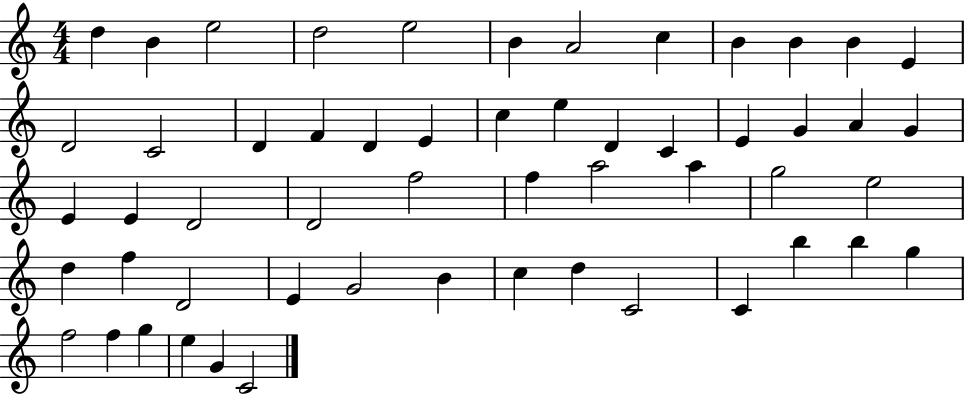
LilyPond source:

{
  \clef treble
  \numericTimeSignature
  \time 4/4
  \key c \major
  d''4 b'4 e''2 | d''2 e''2 | b'4 a'2 c''4 | b'4 b'4 b'4 e'4 | \break d'2 c'2 | d'4 f'4 d'4 e'4 | c''4 e''4 d'4 c'4 | e'4 g'4 a'4 g'4 | \break e'4 e'4 d'2 | d'2 f''2 | f''4 a''2 a''4 | g''2 e''2 | \break d''4 f''4 d'2 | e'4 g'2 b'4 | c''4 d''4 c'2 | c'4 b''4 b''4 g''4 | \break f''2 f''4 g''4 | e''4 g'4 c'2 | \bar "|."
}